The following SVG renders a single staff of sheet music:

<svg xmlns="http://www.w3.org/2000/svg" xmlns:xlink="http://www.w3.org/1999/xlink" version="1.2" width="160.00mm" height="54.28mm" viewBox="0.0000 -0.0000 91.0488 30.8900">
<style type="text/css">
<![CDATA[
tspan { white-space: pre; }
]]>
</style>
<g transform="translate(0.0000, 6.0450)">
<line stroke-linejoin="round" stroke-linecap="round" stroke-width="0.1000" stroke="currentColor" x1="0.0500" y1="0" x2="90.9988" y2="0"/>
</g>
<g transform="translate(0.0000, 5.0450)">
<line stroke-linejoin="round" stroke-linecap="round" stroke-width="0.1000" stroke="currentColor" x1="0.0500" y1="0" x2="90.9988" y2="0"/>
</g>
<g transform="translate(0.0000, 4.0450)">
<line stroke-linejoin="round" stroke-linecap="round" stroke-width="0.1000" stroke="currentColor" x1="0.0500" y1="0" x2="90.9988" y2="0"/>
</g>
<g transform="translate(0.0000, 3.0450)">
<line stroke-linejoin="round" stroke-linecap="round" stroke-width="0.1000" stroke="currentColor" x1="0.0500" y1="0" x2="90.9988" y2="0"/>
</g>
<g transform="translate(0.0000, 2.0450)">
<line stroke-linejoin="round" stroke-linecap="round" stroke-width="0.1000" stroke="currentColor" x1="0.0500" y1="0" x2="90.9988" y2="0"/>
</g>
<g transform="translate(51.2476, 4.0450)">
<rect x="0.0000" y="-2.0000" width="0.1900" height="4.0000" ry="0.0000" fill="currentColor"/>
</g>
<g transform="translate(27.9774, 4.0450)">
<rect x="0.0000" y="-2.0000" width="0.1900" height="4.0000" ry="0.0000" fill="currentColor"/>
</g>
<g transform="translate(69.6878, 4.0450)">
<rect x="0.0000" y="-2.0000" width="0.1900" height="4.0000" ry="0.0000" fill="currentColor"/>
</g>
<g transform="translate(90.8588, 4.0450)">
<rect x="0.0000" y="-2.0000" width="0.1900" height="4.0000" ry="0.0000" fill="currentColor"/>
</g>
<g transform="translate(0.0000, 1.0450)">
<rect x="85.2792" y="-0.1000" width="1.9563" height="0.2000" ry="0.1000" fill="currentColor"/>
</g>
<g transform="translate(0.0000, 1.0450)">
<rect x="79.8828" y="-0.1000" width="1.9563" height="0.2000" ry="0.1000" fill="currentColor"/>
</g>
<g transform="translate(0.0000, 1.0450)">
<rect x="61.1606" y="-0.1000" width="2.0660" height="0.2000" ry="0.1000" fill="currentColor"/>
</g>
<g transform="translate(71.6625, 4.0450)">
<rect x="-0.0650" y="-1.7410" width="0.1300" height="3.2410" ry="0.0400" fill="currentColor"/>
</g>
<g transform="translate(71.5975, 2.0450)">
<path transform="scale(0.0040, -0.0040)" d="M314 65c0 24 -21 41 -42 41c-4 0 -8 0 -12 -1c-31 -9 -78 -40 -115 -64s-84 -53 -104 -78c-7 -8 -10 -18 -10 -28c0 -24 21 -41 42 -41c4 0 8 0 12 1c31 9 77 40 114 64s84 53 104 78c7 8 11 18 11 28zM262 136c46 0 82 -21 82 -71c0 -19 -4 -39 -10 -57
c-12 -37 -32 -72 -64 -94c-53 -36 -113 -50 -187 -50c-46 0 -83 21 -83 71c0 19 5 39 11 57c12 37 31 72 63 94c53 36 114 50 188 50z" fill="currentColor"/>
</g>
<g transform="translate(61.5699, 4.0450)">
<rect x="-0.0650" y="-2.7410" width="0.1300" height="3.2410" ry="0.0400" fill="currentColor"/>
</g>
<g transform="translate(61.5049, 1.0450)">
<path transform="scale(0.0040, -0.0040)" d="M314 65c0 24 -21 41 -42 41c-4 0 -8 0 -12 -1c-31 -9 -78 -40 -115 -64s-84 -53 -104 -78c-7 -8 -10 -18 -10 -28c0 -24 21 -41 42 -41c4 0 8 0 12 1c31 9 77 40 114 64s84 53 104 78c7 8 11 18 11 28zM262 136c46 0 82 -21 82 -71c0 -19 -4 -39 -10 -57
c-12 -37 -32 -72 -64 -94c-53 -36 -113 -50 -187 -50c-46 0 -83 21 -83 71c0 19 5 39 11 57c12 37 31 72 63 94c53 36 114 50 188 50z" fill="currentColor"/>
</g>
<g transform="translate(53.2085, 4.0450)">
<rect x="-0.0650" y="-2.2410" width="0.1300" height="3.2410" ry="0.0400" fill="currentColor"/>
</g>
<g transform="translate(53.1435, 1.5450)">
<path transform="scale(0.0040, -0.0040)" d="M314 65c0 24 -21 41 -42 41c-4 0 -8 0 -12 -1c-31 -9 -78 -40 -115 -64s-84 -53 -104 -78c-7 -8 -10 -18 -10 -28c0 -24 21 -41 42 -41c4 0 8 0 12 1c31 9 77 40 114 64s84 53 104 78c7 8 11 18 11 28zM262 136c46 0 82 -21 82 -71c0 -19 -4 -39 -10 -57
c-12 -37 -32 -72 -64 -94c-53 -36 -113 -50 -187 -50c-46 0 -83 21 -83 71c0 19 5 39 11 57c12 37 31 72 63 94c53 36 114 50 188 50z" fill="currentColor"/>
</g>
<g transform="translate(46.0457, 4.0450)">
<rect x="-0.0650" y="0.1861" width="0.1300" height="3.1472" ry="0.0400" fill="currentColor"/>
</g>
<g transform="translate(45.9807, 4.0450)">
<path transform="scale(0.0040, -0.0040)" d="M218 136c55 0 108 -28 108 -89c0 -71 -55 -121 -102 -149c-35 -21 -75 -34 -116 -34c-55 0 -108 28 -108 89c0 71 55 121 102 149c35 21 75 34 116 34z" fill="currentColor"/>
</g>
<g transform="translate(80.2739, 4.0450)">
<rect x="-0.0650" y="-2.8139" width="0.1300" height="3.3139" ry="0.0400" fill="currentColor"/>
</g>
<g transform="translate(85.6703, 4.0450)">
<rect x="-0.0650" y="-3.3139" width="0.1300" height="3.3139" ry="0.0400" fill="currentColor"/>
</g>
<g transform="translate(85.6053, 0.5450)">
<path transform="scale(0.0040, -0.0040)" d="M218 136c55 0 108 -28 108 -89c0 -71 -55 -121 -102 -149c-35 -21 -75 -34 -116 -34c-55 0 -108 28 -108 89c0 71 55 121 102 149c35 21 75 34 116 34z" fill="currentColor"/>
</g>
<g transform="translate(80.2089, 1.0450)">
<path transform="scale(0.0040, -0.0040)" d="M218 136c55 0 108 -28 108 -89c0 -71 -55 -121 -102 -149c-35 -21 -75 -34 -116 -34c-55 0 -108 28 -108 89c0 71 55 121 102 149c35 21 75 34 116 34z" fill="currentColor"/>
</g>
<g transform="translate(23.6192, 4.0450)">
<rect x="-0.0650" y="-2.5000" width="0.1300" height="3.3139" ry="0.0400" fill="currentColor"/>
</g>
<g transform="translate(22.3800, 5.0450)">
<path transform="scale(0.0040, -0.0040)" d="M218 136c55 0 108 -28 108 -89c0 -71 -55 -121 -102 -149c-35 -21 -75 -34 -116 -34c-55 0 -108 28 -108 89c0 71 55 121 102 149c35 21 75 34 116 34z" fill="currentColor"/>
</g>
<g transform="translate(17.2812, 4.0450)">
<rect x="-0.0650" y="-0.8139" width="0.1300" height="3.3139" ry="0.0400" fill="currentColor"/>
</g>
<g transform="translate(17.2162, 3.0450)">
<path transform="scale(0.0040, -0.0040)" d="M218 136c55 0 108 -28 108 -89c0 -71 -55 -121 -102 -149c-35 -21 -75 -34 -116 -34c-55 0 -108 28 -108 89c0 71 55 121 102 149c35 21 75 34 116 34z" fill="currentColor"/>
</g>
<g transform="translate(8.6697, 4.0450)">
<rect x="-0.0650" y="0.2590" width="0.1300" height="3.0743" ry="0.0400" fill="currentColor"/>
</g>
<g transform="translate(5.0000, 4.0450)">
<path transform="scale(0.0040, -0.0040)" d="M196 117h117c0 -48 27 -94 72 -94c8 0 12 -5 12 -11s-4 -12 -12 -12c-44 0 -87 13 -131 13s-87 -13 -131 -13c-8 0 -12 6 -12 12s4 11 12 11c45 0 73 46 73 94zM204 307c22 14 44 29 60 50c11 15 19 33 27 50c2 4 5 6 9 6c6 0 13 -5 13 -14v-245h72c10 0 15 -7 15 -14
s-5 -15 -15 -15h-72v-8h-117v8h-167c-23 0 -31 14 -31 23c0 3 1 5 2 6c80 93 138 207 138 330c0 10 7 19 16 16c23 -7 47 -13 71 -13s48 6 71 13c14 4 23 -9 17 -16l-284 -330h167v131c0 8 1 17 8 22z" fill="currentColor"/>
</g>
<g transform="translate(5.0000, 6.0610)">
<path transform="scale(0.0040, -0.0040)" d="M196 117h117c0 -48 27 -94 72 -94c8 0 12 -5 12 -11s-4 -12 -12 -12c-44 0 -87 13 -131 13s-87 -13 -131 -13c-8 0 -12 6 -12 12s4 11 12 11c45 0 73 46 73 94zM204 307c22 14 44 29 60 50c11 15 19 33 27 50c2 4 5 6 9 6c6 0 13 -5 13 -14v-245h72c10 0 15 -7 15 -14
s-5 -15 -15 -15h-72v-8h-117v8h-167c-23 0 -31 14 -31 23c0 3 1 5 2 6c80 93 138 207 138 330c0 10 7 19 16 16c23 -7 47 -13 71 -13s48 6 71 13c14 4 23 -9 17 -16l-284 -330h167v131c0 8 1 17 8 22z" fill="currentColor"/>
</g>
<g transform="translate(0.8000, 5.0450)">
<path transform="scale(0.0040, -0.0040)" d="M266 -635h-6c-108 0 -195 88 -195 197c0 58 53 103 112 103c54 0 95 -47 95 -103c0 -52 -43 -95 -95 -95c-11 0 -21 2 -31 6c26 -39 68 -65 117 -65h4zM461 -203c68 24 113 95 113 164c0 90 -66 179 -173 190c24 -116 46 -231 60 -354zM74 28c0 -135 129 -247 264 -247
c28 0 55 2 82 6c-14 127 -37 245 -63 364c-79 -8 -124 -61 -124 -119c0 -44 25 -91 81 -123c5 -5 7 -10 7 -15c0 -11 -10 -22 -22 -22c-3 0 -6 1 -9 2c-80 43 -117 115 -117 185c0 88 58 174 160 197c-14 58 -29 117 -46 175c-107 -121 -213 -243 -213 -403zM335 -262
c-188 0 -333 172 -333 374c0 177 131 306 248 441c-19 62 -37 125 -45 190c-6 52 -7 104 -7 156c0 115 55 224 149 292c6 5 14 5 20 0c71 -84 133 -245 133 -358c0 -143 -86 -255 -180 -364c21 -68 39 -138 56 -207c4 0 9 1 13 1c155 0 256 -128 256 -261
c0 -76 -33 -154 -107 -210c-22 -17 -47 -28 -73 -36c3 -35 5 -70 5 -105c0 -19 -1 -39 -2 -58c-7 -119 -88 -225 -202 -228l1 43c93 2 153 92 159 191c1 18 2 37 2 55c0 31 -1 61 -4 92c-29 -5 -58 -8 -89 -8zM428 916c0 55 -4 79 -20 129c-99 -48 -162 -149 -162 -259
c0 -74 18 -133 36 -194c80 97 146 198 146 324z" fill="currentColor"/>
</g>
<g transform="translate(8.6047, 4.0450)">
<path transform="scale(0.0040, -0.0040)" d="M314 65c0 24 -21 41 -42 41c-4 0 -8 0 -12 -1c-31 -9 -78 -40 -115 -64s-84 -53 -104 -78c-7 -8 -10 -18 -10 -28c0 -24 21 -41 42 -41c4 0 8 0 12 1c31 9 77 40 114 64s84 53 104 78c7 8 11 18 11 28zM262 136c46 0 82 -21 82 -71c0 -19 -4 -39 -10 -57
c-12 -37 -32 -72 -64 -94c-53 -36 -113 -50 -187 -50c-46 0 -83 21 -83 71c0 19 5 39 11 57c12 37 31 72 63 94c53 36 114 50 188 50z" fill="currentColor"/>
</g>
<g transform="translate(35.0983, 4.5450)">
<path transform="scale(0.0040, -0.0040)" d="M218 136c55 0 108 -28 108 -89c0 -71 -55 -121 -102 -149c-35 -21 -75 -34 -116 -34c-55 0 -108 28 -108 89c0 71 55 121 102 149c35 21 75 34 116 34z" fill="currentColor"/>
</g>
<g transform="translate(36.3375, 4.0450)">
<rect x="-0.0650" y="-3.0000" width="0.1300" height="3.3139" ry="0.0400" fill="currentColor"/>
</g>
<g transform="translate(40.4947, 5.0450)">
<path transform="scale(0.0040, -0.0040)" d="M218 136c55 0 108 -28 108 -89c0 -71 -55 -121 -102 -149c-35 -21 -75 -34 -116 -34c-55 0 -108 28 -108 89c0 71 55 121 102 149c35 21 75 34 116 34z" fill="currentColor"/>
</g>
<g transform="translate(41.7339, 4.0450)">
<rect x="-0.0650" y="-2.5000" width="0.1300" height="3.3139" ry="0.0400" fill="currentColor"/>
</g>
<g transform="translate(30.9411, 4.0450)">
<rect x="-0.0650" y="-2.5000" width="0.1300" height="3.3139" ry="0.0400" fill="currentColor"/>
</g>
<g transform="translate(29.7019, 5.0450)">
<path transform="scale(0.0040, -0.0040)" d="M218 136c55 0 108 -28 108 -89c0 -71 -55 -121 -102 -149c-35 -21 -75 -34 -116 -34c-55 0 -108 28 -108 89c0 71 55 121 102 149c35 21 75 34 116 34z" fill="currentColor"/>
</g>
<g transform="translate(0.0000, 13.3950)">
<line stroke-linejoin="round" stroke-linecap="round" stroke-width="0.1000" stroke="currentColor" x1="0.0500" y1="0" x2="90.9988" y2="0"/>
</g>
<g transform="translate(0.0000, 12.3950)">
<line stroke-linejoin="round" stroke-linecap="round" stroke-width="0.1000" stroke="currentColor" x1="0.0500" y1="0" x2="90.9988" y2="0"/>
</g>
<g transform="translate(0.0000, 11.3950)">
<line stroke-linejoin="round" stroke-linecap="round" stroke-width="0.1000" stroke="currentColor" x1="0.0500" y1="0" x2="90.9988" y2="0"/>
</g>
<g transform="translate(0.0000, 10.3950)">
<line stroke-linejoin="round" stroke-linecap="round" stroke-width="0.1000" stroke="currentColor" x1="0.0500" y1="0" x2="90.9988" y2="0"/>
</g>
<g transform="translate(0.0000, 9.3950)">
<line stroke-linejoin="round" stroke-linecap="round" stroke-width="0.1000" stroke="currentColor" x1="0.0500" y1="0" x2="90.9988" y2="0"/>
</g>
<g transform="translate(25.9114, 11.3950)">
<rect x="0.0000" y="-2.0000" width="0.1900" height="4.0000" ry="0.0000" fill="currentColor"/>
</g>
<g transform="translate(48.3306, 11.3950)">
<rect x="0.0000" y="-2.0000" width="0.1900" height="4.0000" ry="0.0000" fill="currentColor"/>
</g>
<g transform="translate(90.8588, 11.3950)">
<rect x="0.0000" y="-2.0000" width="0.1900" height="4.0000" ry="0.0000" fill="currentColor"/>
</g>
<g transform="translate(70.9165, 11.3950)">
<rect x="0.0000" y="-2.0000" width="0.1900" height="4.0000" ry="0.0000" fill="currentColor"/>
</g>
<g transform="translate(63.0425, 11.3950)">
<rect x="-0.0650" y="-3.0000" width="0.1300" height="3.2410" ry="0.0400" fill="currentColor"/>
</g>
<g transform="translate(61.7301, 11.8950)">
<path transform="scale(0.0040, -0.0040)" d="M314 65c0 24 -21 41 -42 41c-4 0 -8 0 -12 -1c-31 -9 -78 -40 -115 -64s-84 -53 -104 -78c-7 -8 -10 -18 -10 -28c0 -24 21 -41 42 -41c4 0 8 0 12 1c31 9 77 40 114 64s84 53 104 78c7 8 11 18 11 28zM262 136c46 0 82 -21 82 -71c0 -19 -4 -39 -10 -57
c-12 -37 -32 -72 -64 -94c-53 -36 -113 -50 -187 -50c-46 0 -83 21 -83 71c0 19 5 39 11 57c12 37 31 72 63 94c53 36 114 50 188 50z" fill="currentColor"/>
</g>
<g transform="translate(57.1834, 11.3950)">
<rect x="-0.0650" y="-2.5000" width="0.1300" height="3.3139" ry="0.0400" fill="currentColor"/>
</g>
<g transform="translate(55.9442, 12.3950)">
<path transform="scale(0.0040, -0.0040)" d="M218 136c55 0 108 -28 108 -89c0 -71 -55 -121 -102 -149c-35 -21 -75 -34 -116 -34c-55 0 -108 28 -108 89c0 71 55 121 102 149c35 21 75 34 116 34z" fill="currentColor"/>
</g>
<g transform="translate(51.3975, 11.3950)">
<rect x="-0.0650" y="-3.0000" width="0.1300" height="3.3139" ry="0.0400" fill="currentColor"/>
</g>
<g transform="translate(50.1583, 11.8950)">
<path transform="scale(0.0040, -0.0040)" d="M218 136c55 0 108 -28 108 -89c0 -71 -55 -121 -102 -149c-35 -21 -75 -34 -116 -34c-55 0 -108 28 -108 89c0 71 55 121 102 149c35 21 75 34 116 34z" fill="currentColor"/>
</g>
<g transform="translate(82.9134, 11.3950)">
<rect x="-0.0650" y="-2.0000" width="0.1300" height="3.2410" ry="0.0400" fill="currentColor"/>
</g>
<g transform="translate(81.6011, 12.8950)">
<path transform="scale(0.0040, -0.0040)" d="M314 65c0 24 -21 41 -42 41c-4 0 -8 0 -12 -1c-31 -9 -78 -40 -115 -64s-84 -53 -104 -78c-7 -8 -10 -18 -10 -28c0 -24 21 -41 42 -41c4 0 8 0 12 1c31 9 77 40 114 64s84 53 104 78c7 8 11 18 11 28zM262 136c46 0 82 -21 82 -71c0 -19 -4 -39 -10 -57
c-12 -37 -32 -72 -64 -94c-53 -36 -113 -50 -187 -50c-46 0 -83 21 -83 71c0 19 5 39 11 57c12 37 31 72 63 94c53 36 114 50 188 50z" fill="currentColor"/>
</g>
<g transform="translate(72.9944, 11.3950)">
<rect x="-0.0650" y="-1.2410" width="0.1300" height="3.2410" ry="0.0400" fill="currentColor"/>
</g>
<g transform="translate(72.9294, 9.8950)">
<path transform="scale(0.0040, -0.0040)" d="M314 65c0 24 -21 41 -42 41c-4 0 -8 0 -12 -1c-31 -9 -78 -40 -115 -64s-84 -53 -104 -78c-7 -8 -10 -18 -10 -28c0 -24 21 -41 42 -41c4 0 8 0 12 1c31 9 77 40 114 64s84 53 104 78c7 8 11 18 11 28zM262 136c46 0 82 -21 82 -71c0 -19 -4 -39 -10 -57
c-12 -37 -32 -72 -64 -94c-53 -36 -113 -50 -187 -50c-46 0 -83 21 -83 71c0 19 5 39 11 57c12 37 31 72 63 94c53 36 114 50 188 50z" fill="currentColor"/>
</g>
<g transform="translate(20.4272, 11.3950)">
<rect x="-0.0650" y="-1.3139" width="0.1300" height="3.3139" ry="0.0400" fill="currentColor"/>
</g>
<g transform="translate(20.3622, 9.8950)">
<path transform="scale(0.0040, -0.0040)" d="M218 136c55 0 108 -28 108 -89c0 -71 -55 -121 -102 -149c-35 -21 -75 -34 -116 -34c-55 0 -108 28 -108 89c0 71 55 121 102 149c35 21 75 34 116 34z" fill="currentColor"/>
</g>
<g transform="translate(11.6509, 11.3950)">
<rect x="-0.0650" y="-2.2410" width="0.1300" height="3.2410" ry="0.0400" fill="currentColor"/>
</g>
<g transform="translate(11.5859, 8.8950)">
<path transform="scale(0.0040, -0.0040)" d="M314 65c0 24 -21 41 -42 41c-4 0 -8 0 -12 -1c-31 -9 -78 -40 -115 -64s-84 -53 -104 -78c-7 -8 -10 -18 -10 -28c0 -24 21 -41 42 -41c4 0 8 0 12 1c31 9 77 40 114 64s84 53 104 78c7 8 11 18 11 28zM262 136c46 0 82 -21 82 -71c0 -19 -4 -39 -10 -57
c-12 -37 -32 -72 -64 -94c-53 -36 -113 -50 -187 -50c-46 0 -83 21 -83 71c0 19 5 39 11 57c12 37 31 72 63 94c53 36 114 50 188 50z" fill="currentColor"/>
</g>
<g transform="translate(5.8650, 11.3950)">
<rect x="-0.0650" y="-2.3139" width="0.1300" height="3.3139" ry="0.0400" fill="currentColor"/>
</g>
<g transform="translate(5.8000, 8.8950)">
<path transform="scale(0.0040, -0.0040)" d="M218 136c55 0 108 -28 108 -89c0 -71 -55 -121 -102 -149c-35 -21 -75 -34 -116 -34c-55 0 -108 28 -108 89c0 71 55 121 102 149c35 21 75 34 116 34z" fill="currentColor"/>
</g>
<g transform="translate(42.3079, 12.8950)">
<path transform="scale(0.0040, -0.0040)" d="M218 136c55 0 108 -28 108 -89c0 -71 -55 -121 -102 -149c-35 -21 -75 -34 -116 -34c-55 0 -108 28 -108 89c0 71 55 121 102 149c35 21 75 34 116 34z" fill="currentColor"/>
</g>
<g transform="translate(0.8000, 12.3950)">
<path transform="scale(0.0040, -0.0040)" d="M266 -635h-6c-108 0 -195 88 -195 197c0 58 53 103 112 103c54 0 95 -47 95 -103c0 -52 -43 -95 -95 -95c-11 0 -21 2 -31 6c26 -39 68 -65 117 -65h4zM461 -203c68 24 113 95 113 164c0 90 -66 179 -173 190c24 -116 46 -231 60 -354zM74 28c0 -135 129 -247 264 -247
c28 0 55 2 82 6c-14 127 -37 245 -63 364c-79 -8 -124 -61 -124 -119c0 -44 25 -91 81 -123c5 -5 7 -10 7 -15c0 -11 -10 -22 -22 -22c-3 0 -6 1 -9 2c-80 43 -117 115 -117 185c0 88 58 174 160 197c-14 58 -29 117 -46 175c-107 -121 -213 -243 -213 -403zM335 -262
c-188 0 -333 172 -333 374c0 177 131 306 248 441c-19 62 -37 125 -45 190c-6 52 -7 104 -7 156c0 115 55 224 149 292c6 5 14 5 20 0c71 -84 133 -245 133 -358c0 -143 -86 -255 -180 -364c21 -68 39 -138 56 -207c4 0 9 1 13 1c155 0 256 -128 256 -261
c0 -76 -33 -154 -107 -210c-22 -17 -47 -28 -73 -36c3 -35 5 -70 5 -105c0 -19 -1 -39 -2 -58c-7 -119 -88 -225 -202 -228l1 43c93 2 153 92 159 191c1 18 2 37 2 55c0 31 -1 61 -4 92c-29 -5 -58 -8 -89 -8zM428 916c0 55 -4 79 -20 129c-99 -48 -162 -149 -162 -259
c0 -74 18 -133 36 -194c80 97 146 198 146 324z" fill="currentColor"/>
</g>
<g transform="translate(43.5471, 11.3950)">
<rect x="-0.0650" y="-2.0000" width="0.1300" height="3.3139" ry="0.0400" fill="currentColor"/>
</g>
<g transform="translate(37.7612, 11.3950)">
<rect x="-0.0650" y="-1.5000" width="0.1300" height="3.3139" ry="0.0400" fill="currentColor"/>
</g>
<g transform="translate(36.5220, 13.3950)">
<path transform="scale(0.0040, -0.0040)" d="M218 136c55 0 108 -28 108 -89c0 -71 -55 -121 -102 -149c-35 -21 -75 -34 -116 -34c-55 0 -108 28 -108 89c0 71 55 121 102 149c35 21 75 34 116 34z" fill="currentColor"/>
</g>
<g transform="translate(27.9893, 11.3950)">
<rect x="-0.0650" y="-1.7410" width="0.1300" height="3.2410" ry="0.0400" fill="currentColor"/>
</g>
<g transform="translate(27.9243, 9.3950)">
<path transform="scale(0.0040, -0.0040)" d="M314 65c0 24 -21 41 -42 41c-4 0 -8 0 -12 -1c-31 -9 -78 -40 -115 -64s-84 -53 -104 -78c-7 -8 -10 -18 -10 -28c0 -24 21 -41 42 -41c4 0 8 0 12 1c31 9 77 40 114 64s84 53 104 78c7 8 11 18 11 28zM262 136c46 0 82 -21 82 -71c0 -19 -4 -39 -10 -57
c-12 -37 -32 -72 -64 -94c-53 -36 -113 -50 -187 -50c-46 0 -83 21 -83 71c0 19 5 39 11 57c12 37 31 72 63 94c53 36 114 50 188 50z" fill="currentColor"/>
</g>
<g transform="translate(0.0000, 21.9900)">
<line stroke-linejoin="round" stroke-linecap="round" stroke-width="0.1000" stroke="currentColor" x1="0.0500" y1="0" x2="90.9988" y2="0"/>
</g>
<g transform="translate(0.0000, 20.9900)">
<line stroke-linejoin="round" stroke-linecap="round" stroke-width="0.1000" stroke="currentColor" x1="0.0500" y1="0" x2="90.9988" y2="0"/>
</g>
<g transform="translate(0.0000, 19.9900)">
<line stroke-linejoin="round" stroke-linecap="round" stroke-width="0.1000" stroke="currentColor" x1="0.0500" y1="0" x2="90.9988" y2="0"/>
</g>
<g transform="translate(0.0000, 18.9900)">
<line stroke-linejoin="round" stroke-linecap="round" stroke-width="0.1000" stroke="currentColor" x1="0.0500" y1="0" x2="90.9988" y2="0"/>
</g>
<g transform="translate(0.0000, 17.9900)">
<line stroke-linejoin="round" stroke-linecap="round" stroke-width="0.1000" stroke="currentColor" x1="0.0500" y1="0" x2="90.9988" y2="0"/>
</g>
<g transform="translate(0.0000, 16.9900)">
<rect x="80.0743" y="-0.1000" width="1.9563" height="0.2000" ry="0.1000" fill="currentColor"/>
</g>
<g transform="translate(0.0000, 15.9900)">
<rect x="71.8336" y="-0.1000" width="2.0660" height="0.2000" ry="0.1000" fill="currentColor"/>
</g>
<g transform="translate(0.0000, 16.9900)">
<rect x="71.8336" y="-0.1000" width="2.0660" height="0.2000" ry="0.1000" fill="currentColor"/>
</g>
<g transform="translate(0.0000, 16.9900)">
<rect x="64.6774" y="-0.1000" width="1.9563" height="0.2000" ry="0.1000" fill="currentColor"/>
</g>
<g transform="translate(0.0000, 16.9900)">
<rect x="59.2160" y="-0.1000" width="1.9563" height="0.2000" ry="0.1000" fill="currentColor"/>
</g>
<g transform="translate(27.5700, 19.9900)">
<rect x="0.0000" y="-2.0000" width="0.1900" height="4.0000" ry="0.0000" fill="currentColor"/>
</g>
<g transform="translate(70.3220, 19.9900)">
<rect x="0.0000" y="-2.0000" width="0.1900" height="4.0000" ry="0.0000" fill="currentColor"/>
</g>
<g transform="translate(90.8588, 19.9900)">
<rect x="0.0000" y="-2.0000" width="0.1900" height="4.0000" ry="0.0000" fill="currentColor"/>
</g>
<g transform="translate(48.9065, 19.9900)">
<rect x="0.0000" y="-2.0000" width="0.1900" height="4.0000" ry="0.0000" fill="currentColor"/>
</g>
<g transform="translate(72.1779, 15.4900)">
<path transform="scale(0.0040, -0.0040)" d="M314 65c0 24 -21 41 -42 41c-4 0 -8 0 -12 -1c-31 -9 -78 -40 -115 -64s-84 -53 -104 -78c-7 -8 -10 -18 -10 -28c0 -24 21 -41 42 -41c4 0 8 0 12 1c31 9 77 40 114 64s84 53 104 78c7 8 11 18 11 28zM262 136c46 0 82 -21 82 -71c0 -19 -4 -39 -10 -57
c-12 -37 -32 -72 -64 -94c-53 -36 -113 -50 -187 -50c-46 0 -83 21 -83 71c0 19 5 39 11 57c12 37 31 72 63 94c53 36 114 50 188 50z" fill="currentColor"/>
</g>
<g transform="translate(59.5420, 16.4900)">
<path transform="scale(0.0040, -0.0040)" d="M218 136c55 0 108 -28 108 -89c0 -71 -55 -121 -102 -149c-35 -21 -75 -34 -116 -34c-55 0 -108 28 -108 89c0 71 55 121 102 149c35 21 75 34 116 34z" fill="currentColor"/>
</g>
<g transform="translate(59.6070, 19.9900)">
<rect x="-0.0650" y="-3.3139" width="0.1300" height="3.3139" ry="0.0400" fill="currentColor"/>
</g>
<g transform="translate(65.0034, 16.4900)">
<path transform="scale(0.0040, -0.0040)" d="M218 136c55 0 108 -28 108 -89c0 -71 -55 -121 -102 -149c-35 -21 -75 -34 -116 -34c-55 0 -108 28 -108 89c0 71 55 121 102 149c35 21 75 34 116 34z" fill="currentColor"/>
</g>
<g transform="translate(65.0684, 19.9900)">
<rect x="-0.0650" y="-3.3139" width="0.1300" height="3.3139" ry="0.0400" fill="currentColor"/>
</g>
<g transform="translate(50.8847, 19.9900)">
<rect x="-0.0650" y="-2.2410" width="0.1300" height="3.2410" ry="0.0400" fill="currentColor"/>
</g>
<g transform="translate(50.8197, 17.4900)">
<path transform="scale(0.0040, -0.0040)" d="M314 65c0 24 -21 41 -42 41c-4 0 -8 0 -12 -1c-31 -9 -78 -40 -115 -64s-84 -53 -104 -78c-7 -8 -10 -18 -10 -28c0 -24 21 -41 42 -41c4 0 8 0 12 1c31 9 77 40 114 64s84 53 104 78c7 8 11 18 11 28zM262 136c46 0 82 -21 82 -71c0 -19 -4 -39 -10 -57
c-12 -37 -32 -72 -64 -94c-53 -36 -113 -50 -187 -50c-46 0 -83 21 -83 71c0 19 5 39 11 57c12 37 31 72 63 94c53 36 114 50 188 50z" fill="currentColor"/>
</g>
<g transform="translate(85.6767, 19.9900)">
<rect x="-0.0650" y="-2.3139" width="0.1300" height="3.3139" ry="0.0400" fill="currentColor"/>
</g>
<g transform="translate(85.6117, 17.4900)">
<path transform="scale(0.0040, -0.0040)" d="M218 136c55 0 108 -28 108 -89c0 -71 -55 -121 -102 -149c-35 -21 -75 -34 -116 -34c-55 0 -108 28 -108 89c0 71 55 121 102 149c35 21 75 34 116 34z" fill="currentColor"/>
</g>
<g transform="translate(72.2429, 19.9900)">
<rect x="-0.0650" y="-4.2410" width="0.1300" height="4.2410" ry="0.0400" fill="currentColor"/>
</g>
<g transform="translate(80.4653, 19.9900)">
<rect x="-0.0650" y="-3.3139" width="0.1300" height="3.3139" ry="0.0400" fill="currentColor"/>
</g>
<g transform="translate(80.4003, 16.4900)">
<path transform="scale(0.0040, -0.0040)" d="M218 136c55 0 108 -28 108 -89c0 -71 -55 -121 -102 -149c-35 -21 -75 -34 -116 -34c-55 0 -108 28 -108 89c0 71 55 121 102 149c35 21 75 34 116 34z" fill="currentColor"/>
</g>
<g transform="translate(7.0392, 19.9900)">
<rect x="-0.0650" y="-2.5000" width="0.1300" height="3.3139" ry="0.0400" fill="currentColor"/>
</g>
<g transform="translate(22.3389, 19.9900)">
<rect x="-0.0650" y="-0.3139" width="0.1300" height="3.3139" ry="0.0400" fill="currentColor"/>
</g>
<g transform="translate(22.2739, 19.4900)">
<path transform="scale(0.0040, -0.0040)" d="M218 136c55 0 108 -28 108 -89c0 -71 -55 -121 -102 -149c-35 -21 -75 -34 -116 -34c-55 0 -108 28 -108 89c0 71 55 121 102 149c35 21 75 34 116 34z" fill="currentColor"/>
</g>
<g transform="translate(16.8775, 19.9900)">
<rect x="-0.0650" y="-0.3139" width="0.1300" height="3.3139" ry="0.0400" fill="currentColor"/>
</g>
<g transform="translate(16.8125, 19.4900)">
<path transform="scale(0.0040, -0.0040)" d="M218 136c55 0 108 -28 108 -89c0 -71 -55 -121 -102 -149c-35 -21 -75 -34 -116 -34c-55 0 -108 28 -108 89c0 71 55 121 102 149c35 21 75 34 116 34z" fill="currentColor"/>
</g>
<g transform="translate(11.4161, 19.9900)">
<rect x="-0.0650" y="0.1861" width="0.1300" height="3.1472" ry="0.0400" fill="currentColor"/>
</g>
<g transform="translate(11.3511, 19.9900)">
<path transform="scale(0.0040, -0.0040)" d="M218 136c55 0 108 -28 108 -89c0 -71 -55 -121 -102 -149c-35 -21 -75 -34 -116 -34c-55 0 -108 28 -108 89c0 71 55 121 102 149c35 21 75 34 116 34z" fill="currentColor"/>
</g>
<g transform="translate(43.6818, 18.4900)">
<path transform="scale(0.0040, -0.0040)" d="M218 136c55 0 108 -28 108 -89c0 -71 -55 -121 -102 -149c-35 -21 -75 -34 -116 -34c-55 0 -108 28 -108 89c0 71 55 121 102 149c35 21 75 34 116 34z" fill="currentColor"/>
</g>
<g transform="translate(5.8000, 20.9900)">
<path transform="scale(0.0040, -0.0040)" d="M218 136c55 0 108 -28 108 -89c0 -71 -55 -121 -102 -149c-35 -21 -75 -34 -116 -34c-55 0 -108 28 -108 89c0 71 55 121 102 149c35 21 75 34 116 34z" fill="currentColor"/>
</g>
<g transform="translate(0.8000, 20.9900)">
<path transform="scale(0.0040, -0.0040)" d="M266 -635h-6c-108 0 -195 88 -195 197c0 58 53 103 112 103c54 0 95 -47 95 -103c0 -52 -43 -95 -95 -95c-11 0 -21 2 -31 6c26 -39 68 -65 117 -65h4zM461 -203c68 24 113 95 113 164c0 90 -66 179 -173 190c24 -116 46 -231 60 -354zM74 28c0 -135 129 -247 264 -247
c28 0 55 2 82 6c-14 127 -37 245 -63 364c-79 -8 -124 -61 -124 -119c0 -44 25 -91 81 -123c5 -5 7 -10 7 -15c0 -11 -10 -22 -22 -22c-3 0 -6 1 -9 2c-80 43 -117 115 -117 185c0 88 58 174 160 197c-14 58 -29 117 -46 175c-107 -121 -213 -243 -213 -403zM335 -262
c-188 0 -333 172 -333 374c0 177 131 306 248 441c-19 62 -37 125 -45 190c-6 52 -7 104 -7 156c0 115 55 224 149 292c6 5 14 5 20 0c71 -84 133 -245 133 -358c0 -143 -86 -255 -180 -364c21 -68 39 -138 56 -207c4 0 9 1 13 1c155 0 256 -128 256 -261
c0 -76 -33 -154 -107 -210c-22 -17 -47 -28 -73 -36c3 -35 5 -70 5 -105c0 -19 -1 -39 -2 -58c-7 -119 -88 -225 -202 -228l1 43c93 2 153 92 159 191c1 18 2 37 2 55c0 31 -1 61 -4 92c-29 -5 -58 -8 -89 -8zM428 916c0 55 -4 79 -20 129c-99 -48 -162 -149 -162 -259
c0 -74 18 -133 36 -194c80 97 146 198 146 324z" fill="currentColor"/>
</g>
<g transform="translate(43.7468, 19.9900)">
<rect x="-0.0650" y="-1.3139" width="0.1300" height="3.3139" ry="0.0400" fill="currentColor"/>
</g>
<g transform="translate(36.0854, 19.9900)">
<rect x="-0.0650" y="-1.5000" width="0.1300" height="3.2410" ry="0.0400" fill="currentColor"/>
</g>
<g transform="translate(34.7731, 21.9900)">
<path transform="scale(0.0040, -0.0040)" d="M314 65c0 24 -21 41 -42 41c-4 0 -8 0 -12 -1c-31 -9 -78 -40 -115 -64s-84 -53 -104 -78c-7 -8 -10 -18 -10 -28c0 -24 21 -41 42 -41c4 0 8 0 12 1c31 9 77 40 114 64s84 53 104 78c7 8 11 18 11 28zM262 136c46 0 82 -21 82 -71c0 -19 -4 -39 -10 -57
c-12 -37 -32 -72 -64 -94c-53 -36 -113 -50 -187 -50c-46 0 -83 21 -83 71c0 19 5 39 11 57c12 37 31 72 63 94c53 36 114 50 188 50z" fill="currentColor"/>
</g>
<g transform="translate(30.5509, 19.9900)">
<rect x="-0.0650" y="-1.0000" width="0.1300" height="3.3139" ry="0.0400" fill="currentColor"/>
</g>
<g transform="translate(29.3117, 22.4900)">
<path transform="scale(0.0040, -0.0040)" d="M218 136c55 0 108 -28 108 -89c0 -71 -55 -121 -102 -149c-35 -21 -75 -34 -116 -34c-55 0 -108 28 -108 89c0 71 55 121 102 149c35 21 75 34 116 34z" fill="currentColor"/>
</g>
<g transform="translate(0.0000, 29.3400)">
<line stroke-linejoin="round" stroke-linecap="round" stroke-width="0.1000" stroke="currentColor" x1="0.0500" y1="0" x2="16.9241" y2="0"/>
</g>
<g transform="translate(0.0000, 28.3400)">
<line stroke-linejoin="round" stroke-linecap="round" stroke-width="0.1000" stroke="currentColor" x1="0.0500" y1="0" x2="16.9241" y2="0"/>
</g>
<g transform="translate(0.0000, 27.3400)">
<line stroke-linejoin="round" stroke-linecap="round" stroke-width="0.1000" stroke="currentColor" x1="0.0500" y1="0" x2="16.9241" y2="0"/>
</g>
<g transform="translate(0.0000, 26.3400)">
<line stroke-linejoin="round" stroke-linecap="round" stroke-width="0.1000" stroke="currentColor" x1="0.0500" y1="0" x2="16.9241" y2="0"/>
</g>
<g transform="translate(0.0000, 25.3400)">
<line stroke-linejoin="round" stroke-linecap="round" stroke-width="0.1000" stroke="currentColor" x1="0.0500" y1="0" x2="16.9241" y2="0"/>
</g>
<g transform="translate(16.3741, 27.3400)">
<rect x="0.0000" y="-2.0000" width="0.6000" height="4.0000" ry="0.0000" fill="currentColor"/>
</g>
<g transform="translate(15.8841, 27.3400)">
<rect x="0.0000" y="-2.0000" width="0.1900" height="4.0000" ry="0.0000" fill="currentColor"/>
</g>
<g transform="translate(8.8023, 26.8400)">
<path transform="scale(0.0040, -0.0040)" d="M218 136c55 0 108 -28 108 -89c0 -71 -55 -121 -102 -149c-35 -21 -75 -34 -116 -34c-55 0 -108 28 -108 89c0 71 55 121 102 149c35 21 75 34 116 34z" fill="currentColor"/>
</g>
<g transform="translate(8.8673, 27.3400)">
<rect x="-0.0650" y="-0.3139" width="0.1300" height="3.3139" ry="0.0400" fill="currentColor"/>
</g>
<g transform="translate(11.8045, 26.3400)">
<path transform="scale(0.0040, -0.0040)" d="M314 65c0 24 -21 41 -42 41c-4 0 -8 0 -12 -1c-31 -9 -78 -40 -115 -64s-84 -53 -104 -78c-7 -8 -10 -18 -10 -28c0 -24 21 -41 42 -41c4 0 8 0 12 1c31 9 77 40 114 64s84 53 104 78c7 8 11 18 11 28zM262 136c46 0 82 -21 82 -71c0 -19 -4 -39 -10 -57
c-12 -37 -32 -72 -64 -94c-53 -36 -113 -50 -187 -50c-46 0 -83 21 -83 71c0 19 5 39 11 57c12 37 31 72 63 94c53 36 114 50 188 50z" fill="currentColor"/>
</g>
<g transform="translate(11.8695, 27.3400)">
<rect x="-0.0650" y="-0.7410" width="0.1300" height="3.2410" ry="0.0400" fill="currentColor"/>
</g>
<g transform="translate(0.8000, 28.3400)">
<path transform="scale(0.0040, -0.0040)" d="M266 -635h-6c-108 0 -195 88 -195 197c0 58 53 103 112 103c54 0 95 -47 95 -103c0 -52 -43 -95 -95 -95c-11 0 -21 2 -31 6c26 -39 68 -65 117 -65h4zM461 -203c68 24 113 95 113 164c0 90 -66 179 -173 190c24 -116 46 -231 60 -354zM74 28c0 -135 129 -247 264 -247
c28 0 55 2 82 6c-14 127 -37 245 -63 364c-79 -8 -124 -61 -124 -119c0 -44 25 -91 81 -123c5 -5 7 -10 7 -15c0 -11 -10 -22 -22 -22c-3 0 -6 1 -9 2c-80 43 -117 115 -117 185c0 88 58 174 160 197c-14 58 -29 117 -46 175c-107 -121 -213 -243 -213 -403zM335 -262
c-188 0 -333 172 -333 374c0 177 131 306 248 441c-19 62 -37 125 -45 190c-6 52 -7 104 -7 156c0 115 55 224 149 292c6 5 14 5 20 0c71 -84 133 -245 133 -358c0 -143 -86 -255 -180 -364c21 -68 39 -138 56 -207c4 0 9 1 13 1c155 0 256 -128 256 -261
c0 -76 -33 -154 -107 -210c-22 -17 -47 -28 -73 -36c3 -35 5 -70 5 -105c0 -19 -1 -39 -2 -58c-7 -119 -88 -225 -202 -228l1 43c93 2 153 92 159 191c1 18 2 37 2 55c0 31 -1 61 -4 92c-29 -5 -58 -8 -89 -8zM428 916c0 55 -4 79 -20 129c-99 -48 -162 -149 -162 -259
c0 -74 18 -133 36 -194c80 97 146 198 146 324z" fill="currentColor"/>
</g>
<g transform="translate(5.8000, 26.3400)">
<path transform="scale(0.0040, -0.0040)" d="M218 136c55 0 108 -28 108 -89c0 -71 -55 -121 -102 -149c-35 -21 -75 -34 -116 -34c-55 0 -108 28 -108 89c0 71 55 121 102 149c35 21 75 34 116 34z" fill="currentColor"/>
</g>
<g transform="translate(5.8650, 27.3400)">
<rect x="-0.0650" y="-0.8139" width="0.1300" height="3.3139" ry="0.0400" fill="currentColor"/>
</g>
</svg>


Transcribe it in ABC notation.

X:1
T:
M:4/4
L:1/8
K:C
B4 d2 G2 | G2 A2 G2 B2 | g4 a4 | f4 a2 b2 |
g2 g4 e2 | f4 E2 F2 | A2 G2 A4 | e4 F4 |
G2 B2 c2 c2 | D2 E4 e2 | g4 b2 b2 | d'4 b2 g2 |
d2 c2 d4 |]